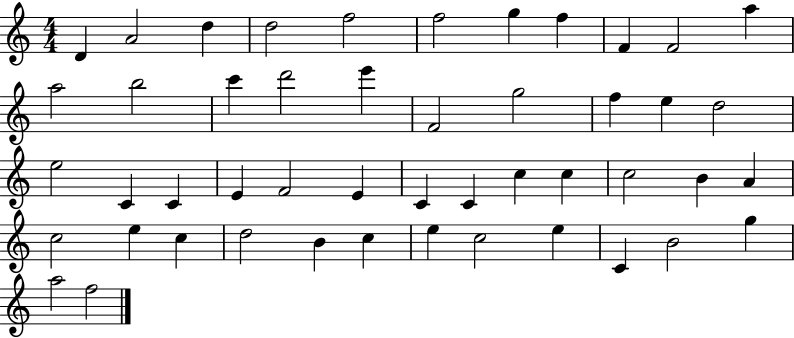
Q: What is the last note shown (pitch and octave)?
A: F5